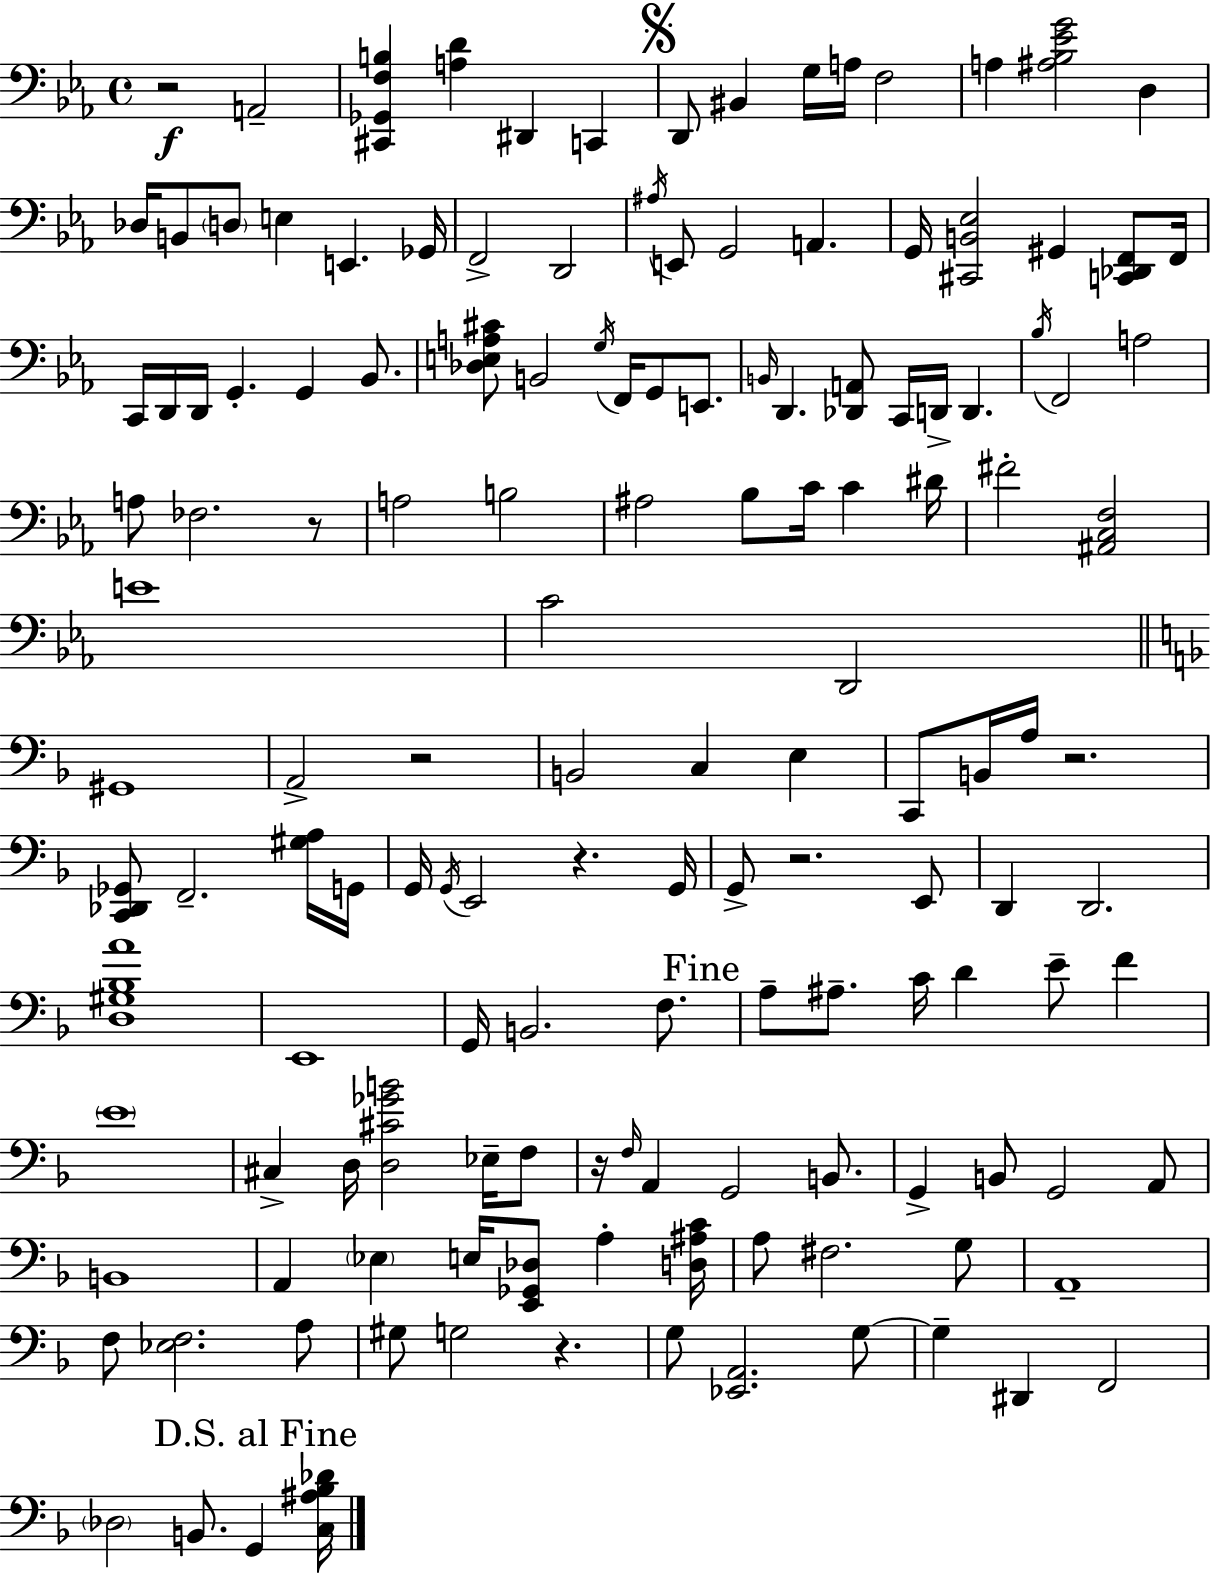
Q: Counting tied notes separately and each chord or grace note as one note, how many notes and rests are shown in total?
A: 144